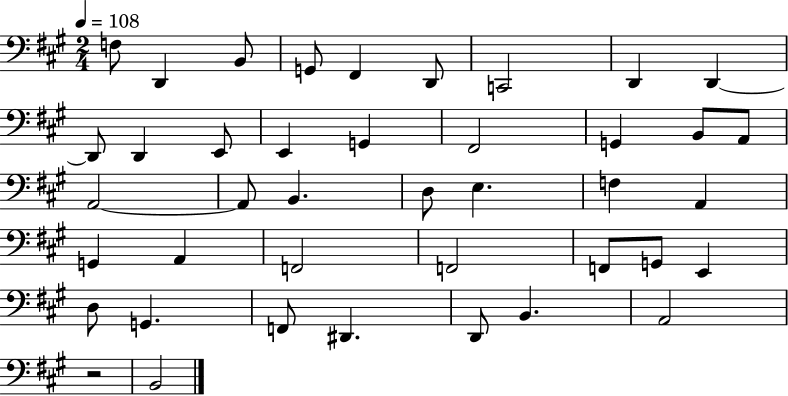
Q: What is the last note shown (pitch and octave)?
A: B2